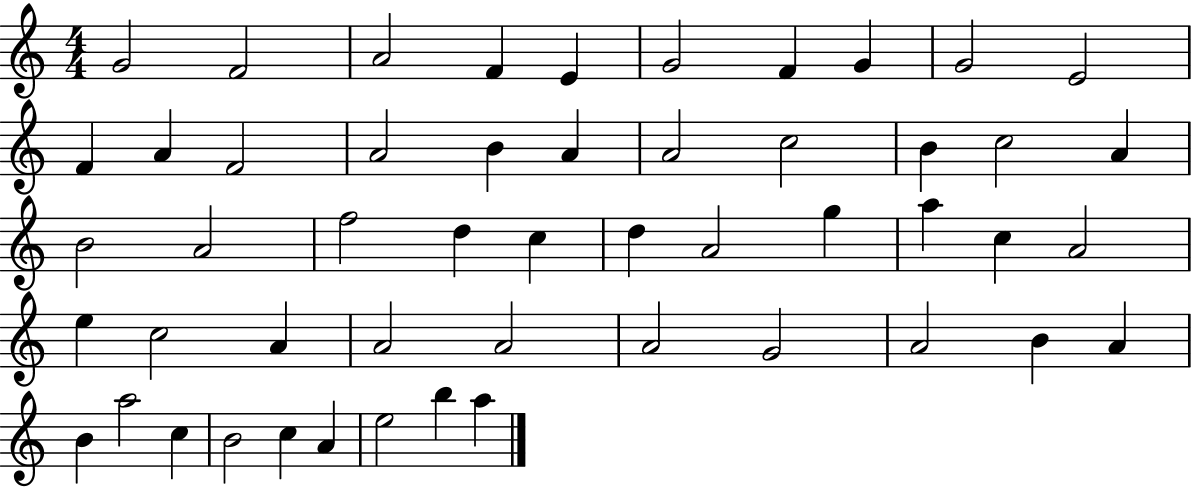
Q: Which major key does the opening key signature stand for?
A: C major